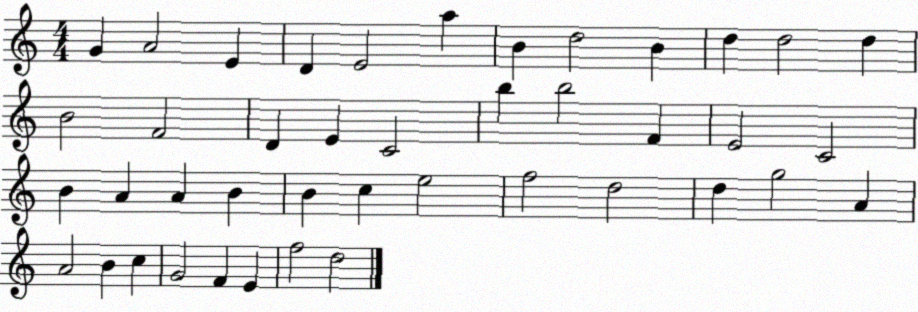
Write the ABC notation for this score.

X:1
T:
M:4/4
L:1/8
K:C
G2 A4 E2 | D2 E4 a2 | B2 d4 B2 | d2 d4 d2 |
B4 F4 | D2 E2 C4 | b2 b4 F2 | E4 C4 |
B2 A2 A2 B2 | B2 c2 e4 | f4 d4 | d2 g4 A2 |
A4 B2 c2 | G4 F2 E2 | f4 d4 |]